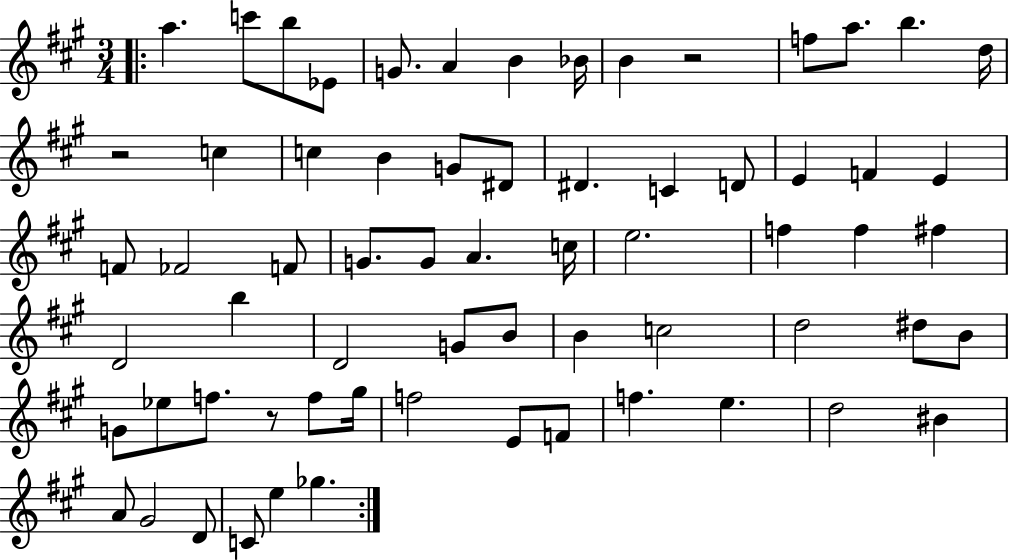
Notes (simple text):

A5/q. C6/e B5/e Eb4/e G4/e. A4/q B4/q Bb4/s B4/q R/h F5/e A5/e. B5/q. D5/s R/h C5/q C5/q B4/q G4/e D#4/e D#4/q. C4/q D4/e E4/q F4/q E4/q F4/e Fb4/h F4/e G4/e. G4/e A4/q. C5/s E5/h. F5/q F5/q F#5/q D4/h B5/q D4/h G4/e B4/e B4/q C5/h D5/h D#5/e B4/e G4/e Eb5/e F5/e. R/e F5/e G#5/s F5/h E4/e F4/e F5/q. E5/q. D5/h B#4/q A4/e G#4/h D4/e C4/e E5/q Gb5/q.